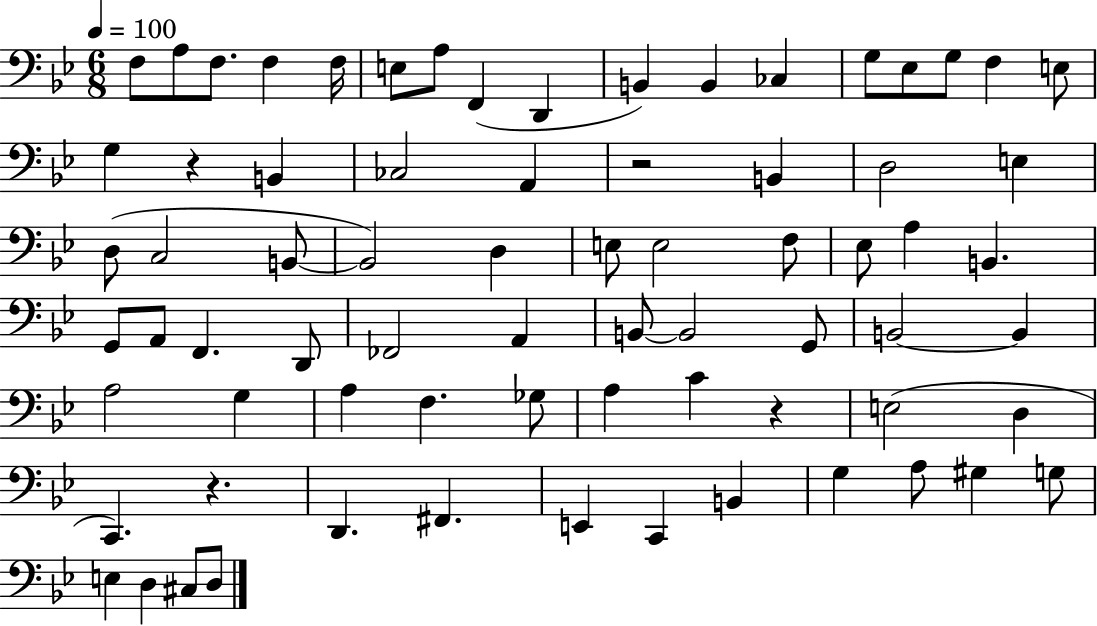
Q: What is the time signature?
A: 6/8